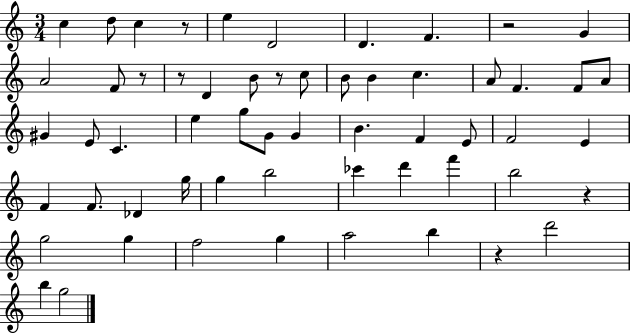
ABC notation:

X:1
T:
M:3/4
L:1/8
K:C
c2 d c2 z | e2 D4 | D3 F3 | z4 G2 |
A4 F z | z D2 B z c | B B2 c3 | A F3 F A |
^G2 E C3 | e2 g G G2 | B3 F2 E | F4 E2 |
F2 F3/2 _D2 g/2 | g2 b4 | _c'2 d'2 f'2 | b4 z2 |
g4 g2 | f4 g2 | a4 b2 | z2 d'4 |
b2 g4 |]